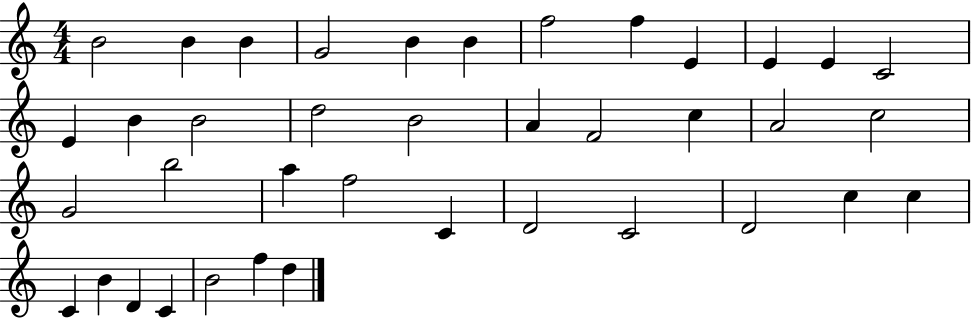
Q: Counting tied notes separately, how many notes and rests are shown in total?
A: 39